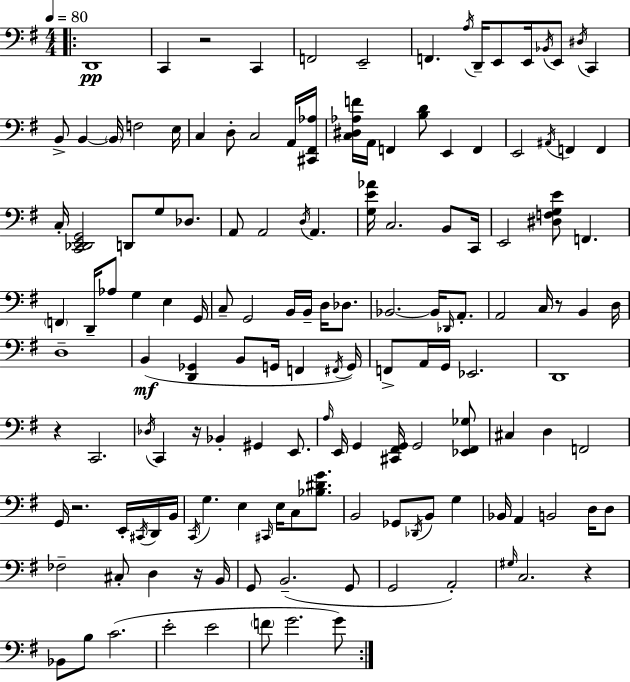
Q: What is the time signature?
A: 4/4